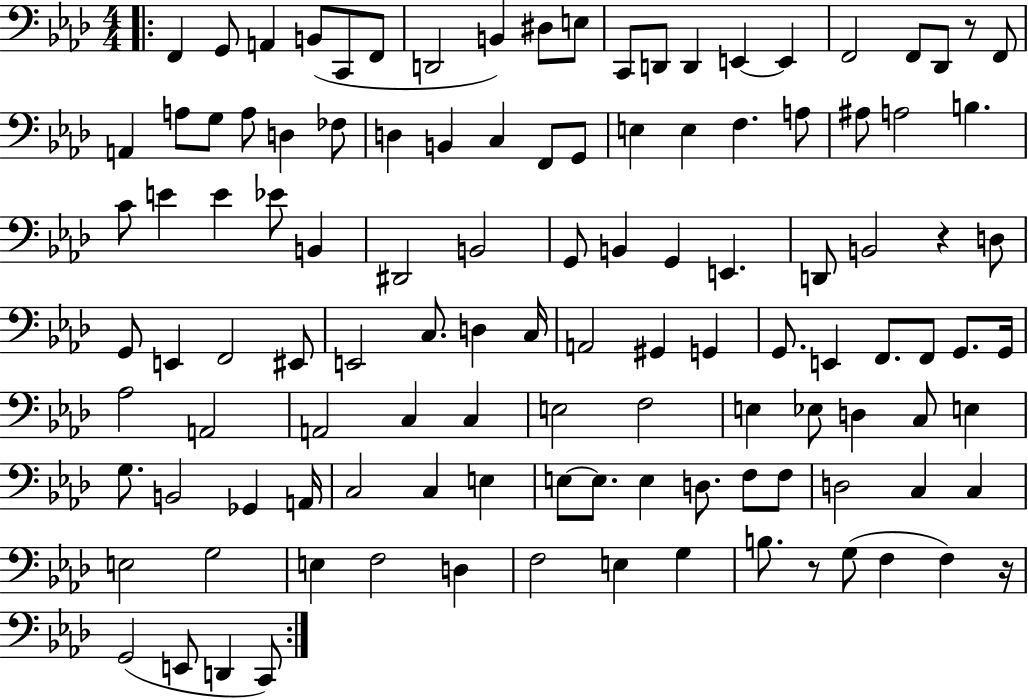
{
  \clef bass
  \numericTimeSignature
  \time 4/4
  \key aes \major
  \repeat volta 2 { \bar ".|:" f,4 g,8 a,4 b,8( c,8 f,8 | d,2 b,4) dis8 e8 | c,8 d,8 d,4 e,4~ e,4 | f,2 f,8 des,8 r8 f,8 | \break a,4 a8 g8 a8 d4 fes8 | d4 b,4 c4 f,8 g,8 | e4 e4 f4. a8 | ais8 a2 b4. | \break c'8 e'4 e'4 ees'8 b,4 | dis,2 b,2 | g,8 b,4 g,4 e,4. | d,8 b,2 r4 d8 | \break g,8 e,4 f,2 eis,8 | e,2 c8. d4 c16 | a,2 gis,4 g,4 | g,8. e,4 f,8. f,8 g,8. g,16 | \break aes2 a,2 | a,2 c4 c4 | e2 f2 | e4 ees8 d4 c8 e4 | \break g8. b,2 ges,4 a,16 | c2 c4 e4 | e8~ e8. e4 d8. f8 f8 | d2 c4 c4 | \break e2 g2 | e4 f2 d4 | f2 e4 g4 | b8. r8 g8( f4 f4) r16 | \break g,2( e,8 d,4 c,8) | }
}